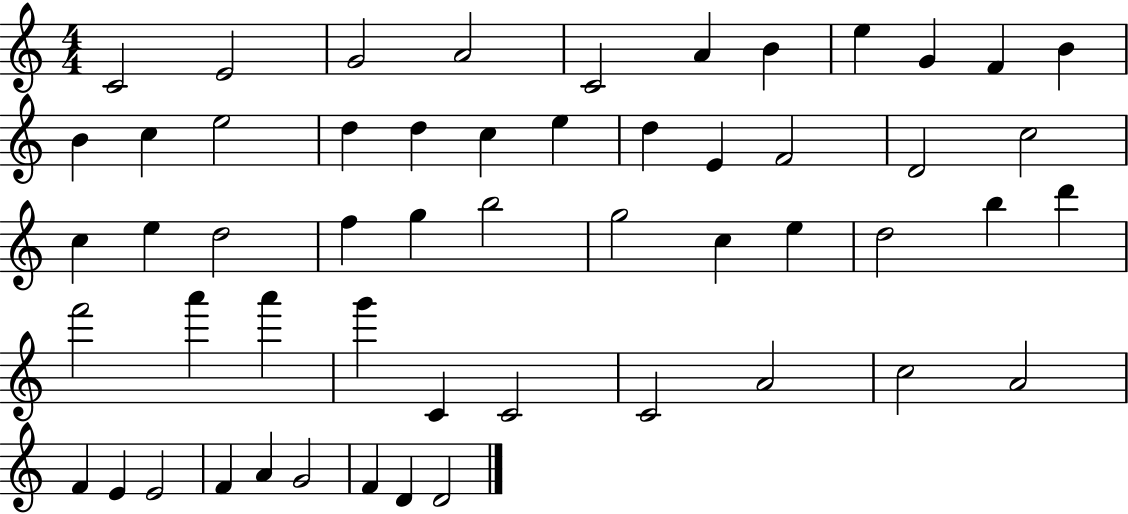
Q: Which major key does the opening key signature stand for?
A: C major